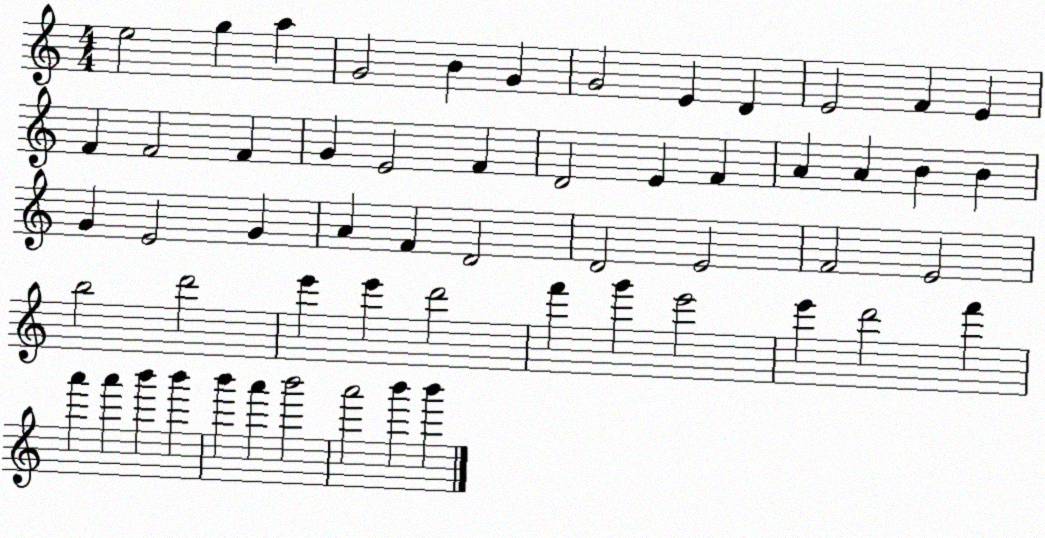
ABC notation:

X:1
T:
M:4/4
L:1/8
K:C
e4 g2 a2 | G4 B2 G2 | G4 E2 D2 | E4 F2 E2 |
F2 F4 F2 | G2 E4 F2 | D4 E2 F2 | A2 A2 B2 B2 |
G2 E4 G2 | A2 F2 D4 | D4 E4 | F4 E4 |
b4 d'4 | e'2 e'2 d'4 | f'2 g'2 e'4 | e'2 d'4 f'2 |
a'2 a'2 b'2 b'2 | b'2 a'2 b'4 | a'4 b'2 b'2 |]